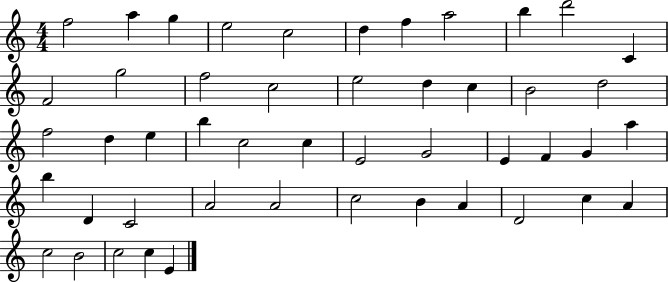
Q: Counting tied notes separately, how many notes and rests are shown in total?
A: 48